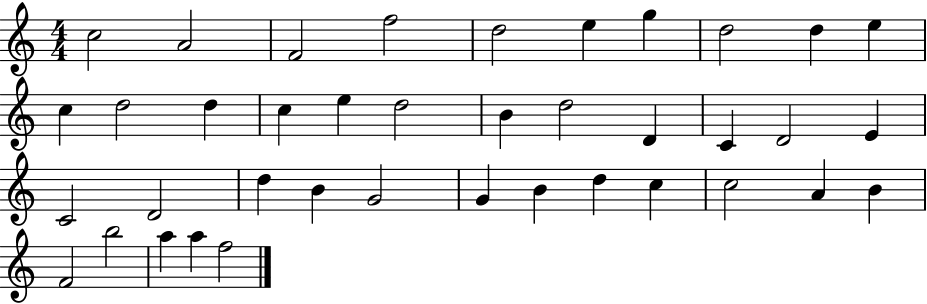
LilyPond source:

{
  \clef treble
  \numericTimeSignature
  \time 4/4
  \key c \major
  c''2 a'2 | f'2 f''2 | d''2 e''4 g''4 | d''2 d''4 e''4 | \break c''4 d''2 d''4 | c''4 e''4 d''2 | b'4 d''2 d'4 | c'4 d'2 e'4 | \break c'2 d'2 | d''4 b'4 g'2 | g'4 b'4 d''4 c''4 | c''2 a'4 b'4 | \break f'2 b''2 | a''4 a''4 f''2 | \bar "|."
}